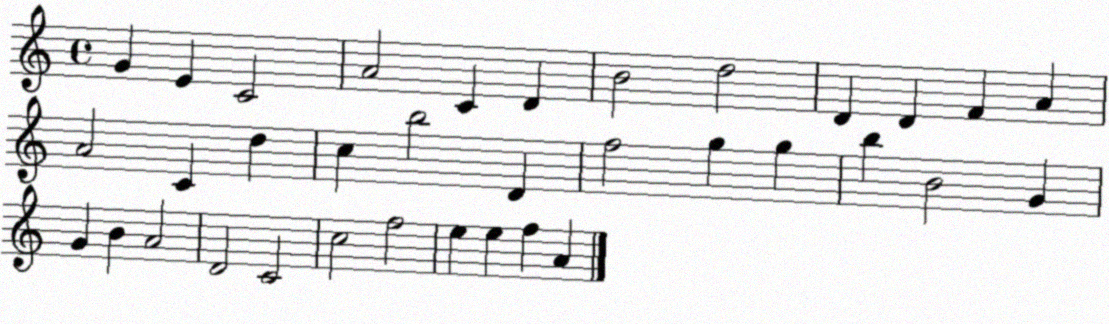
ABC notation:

X:1
T:
M:C
L:1/8
K:C
G2 E2 C4 | A4 C2 D2 | B4 d4 | D2 D2 F2 A2 |
A4 C2 d2 | c2 b4 D2 | f4 g2 g2 | b2 B4 G2 |
G2 B2 A4 | D4 C4 | c4 f4 | e2 e2 f2 A2 |]